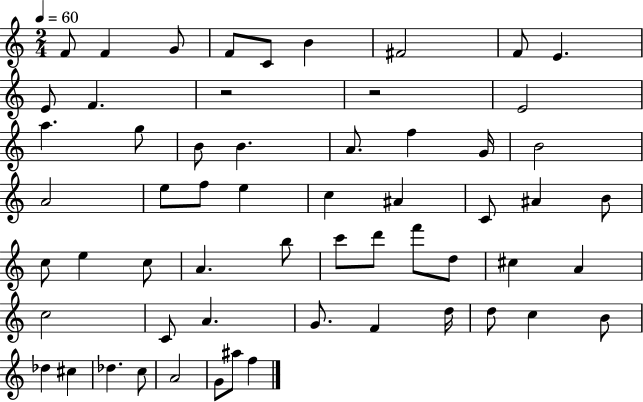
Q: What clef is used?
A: treble